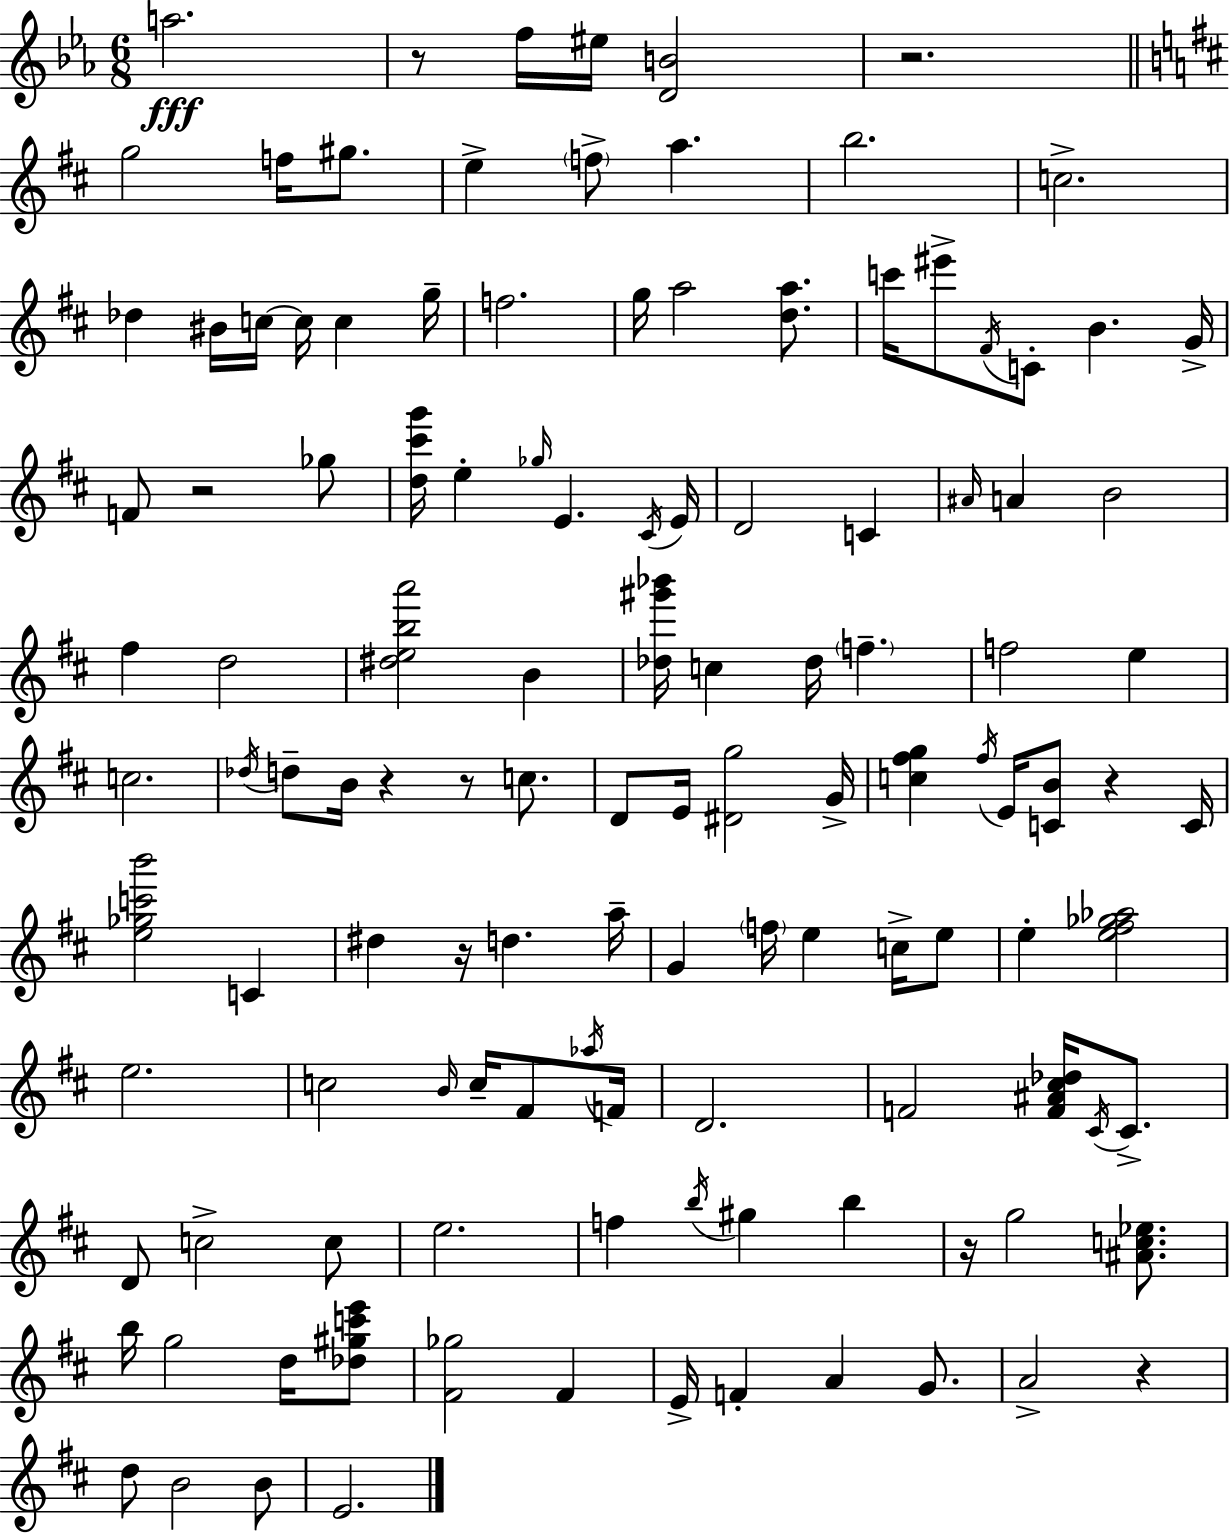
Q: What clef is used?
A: treble